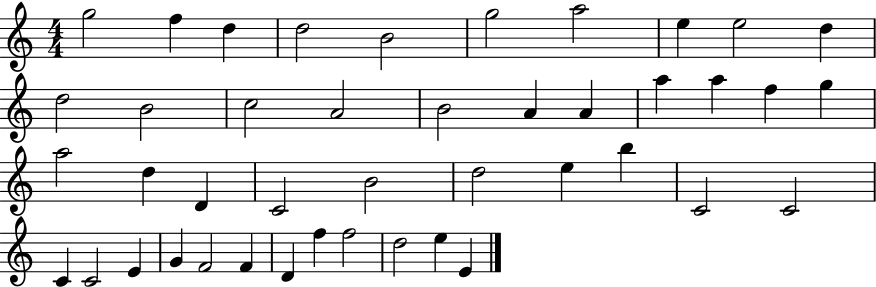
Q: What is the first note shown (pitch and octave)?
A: G5